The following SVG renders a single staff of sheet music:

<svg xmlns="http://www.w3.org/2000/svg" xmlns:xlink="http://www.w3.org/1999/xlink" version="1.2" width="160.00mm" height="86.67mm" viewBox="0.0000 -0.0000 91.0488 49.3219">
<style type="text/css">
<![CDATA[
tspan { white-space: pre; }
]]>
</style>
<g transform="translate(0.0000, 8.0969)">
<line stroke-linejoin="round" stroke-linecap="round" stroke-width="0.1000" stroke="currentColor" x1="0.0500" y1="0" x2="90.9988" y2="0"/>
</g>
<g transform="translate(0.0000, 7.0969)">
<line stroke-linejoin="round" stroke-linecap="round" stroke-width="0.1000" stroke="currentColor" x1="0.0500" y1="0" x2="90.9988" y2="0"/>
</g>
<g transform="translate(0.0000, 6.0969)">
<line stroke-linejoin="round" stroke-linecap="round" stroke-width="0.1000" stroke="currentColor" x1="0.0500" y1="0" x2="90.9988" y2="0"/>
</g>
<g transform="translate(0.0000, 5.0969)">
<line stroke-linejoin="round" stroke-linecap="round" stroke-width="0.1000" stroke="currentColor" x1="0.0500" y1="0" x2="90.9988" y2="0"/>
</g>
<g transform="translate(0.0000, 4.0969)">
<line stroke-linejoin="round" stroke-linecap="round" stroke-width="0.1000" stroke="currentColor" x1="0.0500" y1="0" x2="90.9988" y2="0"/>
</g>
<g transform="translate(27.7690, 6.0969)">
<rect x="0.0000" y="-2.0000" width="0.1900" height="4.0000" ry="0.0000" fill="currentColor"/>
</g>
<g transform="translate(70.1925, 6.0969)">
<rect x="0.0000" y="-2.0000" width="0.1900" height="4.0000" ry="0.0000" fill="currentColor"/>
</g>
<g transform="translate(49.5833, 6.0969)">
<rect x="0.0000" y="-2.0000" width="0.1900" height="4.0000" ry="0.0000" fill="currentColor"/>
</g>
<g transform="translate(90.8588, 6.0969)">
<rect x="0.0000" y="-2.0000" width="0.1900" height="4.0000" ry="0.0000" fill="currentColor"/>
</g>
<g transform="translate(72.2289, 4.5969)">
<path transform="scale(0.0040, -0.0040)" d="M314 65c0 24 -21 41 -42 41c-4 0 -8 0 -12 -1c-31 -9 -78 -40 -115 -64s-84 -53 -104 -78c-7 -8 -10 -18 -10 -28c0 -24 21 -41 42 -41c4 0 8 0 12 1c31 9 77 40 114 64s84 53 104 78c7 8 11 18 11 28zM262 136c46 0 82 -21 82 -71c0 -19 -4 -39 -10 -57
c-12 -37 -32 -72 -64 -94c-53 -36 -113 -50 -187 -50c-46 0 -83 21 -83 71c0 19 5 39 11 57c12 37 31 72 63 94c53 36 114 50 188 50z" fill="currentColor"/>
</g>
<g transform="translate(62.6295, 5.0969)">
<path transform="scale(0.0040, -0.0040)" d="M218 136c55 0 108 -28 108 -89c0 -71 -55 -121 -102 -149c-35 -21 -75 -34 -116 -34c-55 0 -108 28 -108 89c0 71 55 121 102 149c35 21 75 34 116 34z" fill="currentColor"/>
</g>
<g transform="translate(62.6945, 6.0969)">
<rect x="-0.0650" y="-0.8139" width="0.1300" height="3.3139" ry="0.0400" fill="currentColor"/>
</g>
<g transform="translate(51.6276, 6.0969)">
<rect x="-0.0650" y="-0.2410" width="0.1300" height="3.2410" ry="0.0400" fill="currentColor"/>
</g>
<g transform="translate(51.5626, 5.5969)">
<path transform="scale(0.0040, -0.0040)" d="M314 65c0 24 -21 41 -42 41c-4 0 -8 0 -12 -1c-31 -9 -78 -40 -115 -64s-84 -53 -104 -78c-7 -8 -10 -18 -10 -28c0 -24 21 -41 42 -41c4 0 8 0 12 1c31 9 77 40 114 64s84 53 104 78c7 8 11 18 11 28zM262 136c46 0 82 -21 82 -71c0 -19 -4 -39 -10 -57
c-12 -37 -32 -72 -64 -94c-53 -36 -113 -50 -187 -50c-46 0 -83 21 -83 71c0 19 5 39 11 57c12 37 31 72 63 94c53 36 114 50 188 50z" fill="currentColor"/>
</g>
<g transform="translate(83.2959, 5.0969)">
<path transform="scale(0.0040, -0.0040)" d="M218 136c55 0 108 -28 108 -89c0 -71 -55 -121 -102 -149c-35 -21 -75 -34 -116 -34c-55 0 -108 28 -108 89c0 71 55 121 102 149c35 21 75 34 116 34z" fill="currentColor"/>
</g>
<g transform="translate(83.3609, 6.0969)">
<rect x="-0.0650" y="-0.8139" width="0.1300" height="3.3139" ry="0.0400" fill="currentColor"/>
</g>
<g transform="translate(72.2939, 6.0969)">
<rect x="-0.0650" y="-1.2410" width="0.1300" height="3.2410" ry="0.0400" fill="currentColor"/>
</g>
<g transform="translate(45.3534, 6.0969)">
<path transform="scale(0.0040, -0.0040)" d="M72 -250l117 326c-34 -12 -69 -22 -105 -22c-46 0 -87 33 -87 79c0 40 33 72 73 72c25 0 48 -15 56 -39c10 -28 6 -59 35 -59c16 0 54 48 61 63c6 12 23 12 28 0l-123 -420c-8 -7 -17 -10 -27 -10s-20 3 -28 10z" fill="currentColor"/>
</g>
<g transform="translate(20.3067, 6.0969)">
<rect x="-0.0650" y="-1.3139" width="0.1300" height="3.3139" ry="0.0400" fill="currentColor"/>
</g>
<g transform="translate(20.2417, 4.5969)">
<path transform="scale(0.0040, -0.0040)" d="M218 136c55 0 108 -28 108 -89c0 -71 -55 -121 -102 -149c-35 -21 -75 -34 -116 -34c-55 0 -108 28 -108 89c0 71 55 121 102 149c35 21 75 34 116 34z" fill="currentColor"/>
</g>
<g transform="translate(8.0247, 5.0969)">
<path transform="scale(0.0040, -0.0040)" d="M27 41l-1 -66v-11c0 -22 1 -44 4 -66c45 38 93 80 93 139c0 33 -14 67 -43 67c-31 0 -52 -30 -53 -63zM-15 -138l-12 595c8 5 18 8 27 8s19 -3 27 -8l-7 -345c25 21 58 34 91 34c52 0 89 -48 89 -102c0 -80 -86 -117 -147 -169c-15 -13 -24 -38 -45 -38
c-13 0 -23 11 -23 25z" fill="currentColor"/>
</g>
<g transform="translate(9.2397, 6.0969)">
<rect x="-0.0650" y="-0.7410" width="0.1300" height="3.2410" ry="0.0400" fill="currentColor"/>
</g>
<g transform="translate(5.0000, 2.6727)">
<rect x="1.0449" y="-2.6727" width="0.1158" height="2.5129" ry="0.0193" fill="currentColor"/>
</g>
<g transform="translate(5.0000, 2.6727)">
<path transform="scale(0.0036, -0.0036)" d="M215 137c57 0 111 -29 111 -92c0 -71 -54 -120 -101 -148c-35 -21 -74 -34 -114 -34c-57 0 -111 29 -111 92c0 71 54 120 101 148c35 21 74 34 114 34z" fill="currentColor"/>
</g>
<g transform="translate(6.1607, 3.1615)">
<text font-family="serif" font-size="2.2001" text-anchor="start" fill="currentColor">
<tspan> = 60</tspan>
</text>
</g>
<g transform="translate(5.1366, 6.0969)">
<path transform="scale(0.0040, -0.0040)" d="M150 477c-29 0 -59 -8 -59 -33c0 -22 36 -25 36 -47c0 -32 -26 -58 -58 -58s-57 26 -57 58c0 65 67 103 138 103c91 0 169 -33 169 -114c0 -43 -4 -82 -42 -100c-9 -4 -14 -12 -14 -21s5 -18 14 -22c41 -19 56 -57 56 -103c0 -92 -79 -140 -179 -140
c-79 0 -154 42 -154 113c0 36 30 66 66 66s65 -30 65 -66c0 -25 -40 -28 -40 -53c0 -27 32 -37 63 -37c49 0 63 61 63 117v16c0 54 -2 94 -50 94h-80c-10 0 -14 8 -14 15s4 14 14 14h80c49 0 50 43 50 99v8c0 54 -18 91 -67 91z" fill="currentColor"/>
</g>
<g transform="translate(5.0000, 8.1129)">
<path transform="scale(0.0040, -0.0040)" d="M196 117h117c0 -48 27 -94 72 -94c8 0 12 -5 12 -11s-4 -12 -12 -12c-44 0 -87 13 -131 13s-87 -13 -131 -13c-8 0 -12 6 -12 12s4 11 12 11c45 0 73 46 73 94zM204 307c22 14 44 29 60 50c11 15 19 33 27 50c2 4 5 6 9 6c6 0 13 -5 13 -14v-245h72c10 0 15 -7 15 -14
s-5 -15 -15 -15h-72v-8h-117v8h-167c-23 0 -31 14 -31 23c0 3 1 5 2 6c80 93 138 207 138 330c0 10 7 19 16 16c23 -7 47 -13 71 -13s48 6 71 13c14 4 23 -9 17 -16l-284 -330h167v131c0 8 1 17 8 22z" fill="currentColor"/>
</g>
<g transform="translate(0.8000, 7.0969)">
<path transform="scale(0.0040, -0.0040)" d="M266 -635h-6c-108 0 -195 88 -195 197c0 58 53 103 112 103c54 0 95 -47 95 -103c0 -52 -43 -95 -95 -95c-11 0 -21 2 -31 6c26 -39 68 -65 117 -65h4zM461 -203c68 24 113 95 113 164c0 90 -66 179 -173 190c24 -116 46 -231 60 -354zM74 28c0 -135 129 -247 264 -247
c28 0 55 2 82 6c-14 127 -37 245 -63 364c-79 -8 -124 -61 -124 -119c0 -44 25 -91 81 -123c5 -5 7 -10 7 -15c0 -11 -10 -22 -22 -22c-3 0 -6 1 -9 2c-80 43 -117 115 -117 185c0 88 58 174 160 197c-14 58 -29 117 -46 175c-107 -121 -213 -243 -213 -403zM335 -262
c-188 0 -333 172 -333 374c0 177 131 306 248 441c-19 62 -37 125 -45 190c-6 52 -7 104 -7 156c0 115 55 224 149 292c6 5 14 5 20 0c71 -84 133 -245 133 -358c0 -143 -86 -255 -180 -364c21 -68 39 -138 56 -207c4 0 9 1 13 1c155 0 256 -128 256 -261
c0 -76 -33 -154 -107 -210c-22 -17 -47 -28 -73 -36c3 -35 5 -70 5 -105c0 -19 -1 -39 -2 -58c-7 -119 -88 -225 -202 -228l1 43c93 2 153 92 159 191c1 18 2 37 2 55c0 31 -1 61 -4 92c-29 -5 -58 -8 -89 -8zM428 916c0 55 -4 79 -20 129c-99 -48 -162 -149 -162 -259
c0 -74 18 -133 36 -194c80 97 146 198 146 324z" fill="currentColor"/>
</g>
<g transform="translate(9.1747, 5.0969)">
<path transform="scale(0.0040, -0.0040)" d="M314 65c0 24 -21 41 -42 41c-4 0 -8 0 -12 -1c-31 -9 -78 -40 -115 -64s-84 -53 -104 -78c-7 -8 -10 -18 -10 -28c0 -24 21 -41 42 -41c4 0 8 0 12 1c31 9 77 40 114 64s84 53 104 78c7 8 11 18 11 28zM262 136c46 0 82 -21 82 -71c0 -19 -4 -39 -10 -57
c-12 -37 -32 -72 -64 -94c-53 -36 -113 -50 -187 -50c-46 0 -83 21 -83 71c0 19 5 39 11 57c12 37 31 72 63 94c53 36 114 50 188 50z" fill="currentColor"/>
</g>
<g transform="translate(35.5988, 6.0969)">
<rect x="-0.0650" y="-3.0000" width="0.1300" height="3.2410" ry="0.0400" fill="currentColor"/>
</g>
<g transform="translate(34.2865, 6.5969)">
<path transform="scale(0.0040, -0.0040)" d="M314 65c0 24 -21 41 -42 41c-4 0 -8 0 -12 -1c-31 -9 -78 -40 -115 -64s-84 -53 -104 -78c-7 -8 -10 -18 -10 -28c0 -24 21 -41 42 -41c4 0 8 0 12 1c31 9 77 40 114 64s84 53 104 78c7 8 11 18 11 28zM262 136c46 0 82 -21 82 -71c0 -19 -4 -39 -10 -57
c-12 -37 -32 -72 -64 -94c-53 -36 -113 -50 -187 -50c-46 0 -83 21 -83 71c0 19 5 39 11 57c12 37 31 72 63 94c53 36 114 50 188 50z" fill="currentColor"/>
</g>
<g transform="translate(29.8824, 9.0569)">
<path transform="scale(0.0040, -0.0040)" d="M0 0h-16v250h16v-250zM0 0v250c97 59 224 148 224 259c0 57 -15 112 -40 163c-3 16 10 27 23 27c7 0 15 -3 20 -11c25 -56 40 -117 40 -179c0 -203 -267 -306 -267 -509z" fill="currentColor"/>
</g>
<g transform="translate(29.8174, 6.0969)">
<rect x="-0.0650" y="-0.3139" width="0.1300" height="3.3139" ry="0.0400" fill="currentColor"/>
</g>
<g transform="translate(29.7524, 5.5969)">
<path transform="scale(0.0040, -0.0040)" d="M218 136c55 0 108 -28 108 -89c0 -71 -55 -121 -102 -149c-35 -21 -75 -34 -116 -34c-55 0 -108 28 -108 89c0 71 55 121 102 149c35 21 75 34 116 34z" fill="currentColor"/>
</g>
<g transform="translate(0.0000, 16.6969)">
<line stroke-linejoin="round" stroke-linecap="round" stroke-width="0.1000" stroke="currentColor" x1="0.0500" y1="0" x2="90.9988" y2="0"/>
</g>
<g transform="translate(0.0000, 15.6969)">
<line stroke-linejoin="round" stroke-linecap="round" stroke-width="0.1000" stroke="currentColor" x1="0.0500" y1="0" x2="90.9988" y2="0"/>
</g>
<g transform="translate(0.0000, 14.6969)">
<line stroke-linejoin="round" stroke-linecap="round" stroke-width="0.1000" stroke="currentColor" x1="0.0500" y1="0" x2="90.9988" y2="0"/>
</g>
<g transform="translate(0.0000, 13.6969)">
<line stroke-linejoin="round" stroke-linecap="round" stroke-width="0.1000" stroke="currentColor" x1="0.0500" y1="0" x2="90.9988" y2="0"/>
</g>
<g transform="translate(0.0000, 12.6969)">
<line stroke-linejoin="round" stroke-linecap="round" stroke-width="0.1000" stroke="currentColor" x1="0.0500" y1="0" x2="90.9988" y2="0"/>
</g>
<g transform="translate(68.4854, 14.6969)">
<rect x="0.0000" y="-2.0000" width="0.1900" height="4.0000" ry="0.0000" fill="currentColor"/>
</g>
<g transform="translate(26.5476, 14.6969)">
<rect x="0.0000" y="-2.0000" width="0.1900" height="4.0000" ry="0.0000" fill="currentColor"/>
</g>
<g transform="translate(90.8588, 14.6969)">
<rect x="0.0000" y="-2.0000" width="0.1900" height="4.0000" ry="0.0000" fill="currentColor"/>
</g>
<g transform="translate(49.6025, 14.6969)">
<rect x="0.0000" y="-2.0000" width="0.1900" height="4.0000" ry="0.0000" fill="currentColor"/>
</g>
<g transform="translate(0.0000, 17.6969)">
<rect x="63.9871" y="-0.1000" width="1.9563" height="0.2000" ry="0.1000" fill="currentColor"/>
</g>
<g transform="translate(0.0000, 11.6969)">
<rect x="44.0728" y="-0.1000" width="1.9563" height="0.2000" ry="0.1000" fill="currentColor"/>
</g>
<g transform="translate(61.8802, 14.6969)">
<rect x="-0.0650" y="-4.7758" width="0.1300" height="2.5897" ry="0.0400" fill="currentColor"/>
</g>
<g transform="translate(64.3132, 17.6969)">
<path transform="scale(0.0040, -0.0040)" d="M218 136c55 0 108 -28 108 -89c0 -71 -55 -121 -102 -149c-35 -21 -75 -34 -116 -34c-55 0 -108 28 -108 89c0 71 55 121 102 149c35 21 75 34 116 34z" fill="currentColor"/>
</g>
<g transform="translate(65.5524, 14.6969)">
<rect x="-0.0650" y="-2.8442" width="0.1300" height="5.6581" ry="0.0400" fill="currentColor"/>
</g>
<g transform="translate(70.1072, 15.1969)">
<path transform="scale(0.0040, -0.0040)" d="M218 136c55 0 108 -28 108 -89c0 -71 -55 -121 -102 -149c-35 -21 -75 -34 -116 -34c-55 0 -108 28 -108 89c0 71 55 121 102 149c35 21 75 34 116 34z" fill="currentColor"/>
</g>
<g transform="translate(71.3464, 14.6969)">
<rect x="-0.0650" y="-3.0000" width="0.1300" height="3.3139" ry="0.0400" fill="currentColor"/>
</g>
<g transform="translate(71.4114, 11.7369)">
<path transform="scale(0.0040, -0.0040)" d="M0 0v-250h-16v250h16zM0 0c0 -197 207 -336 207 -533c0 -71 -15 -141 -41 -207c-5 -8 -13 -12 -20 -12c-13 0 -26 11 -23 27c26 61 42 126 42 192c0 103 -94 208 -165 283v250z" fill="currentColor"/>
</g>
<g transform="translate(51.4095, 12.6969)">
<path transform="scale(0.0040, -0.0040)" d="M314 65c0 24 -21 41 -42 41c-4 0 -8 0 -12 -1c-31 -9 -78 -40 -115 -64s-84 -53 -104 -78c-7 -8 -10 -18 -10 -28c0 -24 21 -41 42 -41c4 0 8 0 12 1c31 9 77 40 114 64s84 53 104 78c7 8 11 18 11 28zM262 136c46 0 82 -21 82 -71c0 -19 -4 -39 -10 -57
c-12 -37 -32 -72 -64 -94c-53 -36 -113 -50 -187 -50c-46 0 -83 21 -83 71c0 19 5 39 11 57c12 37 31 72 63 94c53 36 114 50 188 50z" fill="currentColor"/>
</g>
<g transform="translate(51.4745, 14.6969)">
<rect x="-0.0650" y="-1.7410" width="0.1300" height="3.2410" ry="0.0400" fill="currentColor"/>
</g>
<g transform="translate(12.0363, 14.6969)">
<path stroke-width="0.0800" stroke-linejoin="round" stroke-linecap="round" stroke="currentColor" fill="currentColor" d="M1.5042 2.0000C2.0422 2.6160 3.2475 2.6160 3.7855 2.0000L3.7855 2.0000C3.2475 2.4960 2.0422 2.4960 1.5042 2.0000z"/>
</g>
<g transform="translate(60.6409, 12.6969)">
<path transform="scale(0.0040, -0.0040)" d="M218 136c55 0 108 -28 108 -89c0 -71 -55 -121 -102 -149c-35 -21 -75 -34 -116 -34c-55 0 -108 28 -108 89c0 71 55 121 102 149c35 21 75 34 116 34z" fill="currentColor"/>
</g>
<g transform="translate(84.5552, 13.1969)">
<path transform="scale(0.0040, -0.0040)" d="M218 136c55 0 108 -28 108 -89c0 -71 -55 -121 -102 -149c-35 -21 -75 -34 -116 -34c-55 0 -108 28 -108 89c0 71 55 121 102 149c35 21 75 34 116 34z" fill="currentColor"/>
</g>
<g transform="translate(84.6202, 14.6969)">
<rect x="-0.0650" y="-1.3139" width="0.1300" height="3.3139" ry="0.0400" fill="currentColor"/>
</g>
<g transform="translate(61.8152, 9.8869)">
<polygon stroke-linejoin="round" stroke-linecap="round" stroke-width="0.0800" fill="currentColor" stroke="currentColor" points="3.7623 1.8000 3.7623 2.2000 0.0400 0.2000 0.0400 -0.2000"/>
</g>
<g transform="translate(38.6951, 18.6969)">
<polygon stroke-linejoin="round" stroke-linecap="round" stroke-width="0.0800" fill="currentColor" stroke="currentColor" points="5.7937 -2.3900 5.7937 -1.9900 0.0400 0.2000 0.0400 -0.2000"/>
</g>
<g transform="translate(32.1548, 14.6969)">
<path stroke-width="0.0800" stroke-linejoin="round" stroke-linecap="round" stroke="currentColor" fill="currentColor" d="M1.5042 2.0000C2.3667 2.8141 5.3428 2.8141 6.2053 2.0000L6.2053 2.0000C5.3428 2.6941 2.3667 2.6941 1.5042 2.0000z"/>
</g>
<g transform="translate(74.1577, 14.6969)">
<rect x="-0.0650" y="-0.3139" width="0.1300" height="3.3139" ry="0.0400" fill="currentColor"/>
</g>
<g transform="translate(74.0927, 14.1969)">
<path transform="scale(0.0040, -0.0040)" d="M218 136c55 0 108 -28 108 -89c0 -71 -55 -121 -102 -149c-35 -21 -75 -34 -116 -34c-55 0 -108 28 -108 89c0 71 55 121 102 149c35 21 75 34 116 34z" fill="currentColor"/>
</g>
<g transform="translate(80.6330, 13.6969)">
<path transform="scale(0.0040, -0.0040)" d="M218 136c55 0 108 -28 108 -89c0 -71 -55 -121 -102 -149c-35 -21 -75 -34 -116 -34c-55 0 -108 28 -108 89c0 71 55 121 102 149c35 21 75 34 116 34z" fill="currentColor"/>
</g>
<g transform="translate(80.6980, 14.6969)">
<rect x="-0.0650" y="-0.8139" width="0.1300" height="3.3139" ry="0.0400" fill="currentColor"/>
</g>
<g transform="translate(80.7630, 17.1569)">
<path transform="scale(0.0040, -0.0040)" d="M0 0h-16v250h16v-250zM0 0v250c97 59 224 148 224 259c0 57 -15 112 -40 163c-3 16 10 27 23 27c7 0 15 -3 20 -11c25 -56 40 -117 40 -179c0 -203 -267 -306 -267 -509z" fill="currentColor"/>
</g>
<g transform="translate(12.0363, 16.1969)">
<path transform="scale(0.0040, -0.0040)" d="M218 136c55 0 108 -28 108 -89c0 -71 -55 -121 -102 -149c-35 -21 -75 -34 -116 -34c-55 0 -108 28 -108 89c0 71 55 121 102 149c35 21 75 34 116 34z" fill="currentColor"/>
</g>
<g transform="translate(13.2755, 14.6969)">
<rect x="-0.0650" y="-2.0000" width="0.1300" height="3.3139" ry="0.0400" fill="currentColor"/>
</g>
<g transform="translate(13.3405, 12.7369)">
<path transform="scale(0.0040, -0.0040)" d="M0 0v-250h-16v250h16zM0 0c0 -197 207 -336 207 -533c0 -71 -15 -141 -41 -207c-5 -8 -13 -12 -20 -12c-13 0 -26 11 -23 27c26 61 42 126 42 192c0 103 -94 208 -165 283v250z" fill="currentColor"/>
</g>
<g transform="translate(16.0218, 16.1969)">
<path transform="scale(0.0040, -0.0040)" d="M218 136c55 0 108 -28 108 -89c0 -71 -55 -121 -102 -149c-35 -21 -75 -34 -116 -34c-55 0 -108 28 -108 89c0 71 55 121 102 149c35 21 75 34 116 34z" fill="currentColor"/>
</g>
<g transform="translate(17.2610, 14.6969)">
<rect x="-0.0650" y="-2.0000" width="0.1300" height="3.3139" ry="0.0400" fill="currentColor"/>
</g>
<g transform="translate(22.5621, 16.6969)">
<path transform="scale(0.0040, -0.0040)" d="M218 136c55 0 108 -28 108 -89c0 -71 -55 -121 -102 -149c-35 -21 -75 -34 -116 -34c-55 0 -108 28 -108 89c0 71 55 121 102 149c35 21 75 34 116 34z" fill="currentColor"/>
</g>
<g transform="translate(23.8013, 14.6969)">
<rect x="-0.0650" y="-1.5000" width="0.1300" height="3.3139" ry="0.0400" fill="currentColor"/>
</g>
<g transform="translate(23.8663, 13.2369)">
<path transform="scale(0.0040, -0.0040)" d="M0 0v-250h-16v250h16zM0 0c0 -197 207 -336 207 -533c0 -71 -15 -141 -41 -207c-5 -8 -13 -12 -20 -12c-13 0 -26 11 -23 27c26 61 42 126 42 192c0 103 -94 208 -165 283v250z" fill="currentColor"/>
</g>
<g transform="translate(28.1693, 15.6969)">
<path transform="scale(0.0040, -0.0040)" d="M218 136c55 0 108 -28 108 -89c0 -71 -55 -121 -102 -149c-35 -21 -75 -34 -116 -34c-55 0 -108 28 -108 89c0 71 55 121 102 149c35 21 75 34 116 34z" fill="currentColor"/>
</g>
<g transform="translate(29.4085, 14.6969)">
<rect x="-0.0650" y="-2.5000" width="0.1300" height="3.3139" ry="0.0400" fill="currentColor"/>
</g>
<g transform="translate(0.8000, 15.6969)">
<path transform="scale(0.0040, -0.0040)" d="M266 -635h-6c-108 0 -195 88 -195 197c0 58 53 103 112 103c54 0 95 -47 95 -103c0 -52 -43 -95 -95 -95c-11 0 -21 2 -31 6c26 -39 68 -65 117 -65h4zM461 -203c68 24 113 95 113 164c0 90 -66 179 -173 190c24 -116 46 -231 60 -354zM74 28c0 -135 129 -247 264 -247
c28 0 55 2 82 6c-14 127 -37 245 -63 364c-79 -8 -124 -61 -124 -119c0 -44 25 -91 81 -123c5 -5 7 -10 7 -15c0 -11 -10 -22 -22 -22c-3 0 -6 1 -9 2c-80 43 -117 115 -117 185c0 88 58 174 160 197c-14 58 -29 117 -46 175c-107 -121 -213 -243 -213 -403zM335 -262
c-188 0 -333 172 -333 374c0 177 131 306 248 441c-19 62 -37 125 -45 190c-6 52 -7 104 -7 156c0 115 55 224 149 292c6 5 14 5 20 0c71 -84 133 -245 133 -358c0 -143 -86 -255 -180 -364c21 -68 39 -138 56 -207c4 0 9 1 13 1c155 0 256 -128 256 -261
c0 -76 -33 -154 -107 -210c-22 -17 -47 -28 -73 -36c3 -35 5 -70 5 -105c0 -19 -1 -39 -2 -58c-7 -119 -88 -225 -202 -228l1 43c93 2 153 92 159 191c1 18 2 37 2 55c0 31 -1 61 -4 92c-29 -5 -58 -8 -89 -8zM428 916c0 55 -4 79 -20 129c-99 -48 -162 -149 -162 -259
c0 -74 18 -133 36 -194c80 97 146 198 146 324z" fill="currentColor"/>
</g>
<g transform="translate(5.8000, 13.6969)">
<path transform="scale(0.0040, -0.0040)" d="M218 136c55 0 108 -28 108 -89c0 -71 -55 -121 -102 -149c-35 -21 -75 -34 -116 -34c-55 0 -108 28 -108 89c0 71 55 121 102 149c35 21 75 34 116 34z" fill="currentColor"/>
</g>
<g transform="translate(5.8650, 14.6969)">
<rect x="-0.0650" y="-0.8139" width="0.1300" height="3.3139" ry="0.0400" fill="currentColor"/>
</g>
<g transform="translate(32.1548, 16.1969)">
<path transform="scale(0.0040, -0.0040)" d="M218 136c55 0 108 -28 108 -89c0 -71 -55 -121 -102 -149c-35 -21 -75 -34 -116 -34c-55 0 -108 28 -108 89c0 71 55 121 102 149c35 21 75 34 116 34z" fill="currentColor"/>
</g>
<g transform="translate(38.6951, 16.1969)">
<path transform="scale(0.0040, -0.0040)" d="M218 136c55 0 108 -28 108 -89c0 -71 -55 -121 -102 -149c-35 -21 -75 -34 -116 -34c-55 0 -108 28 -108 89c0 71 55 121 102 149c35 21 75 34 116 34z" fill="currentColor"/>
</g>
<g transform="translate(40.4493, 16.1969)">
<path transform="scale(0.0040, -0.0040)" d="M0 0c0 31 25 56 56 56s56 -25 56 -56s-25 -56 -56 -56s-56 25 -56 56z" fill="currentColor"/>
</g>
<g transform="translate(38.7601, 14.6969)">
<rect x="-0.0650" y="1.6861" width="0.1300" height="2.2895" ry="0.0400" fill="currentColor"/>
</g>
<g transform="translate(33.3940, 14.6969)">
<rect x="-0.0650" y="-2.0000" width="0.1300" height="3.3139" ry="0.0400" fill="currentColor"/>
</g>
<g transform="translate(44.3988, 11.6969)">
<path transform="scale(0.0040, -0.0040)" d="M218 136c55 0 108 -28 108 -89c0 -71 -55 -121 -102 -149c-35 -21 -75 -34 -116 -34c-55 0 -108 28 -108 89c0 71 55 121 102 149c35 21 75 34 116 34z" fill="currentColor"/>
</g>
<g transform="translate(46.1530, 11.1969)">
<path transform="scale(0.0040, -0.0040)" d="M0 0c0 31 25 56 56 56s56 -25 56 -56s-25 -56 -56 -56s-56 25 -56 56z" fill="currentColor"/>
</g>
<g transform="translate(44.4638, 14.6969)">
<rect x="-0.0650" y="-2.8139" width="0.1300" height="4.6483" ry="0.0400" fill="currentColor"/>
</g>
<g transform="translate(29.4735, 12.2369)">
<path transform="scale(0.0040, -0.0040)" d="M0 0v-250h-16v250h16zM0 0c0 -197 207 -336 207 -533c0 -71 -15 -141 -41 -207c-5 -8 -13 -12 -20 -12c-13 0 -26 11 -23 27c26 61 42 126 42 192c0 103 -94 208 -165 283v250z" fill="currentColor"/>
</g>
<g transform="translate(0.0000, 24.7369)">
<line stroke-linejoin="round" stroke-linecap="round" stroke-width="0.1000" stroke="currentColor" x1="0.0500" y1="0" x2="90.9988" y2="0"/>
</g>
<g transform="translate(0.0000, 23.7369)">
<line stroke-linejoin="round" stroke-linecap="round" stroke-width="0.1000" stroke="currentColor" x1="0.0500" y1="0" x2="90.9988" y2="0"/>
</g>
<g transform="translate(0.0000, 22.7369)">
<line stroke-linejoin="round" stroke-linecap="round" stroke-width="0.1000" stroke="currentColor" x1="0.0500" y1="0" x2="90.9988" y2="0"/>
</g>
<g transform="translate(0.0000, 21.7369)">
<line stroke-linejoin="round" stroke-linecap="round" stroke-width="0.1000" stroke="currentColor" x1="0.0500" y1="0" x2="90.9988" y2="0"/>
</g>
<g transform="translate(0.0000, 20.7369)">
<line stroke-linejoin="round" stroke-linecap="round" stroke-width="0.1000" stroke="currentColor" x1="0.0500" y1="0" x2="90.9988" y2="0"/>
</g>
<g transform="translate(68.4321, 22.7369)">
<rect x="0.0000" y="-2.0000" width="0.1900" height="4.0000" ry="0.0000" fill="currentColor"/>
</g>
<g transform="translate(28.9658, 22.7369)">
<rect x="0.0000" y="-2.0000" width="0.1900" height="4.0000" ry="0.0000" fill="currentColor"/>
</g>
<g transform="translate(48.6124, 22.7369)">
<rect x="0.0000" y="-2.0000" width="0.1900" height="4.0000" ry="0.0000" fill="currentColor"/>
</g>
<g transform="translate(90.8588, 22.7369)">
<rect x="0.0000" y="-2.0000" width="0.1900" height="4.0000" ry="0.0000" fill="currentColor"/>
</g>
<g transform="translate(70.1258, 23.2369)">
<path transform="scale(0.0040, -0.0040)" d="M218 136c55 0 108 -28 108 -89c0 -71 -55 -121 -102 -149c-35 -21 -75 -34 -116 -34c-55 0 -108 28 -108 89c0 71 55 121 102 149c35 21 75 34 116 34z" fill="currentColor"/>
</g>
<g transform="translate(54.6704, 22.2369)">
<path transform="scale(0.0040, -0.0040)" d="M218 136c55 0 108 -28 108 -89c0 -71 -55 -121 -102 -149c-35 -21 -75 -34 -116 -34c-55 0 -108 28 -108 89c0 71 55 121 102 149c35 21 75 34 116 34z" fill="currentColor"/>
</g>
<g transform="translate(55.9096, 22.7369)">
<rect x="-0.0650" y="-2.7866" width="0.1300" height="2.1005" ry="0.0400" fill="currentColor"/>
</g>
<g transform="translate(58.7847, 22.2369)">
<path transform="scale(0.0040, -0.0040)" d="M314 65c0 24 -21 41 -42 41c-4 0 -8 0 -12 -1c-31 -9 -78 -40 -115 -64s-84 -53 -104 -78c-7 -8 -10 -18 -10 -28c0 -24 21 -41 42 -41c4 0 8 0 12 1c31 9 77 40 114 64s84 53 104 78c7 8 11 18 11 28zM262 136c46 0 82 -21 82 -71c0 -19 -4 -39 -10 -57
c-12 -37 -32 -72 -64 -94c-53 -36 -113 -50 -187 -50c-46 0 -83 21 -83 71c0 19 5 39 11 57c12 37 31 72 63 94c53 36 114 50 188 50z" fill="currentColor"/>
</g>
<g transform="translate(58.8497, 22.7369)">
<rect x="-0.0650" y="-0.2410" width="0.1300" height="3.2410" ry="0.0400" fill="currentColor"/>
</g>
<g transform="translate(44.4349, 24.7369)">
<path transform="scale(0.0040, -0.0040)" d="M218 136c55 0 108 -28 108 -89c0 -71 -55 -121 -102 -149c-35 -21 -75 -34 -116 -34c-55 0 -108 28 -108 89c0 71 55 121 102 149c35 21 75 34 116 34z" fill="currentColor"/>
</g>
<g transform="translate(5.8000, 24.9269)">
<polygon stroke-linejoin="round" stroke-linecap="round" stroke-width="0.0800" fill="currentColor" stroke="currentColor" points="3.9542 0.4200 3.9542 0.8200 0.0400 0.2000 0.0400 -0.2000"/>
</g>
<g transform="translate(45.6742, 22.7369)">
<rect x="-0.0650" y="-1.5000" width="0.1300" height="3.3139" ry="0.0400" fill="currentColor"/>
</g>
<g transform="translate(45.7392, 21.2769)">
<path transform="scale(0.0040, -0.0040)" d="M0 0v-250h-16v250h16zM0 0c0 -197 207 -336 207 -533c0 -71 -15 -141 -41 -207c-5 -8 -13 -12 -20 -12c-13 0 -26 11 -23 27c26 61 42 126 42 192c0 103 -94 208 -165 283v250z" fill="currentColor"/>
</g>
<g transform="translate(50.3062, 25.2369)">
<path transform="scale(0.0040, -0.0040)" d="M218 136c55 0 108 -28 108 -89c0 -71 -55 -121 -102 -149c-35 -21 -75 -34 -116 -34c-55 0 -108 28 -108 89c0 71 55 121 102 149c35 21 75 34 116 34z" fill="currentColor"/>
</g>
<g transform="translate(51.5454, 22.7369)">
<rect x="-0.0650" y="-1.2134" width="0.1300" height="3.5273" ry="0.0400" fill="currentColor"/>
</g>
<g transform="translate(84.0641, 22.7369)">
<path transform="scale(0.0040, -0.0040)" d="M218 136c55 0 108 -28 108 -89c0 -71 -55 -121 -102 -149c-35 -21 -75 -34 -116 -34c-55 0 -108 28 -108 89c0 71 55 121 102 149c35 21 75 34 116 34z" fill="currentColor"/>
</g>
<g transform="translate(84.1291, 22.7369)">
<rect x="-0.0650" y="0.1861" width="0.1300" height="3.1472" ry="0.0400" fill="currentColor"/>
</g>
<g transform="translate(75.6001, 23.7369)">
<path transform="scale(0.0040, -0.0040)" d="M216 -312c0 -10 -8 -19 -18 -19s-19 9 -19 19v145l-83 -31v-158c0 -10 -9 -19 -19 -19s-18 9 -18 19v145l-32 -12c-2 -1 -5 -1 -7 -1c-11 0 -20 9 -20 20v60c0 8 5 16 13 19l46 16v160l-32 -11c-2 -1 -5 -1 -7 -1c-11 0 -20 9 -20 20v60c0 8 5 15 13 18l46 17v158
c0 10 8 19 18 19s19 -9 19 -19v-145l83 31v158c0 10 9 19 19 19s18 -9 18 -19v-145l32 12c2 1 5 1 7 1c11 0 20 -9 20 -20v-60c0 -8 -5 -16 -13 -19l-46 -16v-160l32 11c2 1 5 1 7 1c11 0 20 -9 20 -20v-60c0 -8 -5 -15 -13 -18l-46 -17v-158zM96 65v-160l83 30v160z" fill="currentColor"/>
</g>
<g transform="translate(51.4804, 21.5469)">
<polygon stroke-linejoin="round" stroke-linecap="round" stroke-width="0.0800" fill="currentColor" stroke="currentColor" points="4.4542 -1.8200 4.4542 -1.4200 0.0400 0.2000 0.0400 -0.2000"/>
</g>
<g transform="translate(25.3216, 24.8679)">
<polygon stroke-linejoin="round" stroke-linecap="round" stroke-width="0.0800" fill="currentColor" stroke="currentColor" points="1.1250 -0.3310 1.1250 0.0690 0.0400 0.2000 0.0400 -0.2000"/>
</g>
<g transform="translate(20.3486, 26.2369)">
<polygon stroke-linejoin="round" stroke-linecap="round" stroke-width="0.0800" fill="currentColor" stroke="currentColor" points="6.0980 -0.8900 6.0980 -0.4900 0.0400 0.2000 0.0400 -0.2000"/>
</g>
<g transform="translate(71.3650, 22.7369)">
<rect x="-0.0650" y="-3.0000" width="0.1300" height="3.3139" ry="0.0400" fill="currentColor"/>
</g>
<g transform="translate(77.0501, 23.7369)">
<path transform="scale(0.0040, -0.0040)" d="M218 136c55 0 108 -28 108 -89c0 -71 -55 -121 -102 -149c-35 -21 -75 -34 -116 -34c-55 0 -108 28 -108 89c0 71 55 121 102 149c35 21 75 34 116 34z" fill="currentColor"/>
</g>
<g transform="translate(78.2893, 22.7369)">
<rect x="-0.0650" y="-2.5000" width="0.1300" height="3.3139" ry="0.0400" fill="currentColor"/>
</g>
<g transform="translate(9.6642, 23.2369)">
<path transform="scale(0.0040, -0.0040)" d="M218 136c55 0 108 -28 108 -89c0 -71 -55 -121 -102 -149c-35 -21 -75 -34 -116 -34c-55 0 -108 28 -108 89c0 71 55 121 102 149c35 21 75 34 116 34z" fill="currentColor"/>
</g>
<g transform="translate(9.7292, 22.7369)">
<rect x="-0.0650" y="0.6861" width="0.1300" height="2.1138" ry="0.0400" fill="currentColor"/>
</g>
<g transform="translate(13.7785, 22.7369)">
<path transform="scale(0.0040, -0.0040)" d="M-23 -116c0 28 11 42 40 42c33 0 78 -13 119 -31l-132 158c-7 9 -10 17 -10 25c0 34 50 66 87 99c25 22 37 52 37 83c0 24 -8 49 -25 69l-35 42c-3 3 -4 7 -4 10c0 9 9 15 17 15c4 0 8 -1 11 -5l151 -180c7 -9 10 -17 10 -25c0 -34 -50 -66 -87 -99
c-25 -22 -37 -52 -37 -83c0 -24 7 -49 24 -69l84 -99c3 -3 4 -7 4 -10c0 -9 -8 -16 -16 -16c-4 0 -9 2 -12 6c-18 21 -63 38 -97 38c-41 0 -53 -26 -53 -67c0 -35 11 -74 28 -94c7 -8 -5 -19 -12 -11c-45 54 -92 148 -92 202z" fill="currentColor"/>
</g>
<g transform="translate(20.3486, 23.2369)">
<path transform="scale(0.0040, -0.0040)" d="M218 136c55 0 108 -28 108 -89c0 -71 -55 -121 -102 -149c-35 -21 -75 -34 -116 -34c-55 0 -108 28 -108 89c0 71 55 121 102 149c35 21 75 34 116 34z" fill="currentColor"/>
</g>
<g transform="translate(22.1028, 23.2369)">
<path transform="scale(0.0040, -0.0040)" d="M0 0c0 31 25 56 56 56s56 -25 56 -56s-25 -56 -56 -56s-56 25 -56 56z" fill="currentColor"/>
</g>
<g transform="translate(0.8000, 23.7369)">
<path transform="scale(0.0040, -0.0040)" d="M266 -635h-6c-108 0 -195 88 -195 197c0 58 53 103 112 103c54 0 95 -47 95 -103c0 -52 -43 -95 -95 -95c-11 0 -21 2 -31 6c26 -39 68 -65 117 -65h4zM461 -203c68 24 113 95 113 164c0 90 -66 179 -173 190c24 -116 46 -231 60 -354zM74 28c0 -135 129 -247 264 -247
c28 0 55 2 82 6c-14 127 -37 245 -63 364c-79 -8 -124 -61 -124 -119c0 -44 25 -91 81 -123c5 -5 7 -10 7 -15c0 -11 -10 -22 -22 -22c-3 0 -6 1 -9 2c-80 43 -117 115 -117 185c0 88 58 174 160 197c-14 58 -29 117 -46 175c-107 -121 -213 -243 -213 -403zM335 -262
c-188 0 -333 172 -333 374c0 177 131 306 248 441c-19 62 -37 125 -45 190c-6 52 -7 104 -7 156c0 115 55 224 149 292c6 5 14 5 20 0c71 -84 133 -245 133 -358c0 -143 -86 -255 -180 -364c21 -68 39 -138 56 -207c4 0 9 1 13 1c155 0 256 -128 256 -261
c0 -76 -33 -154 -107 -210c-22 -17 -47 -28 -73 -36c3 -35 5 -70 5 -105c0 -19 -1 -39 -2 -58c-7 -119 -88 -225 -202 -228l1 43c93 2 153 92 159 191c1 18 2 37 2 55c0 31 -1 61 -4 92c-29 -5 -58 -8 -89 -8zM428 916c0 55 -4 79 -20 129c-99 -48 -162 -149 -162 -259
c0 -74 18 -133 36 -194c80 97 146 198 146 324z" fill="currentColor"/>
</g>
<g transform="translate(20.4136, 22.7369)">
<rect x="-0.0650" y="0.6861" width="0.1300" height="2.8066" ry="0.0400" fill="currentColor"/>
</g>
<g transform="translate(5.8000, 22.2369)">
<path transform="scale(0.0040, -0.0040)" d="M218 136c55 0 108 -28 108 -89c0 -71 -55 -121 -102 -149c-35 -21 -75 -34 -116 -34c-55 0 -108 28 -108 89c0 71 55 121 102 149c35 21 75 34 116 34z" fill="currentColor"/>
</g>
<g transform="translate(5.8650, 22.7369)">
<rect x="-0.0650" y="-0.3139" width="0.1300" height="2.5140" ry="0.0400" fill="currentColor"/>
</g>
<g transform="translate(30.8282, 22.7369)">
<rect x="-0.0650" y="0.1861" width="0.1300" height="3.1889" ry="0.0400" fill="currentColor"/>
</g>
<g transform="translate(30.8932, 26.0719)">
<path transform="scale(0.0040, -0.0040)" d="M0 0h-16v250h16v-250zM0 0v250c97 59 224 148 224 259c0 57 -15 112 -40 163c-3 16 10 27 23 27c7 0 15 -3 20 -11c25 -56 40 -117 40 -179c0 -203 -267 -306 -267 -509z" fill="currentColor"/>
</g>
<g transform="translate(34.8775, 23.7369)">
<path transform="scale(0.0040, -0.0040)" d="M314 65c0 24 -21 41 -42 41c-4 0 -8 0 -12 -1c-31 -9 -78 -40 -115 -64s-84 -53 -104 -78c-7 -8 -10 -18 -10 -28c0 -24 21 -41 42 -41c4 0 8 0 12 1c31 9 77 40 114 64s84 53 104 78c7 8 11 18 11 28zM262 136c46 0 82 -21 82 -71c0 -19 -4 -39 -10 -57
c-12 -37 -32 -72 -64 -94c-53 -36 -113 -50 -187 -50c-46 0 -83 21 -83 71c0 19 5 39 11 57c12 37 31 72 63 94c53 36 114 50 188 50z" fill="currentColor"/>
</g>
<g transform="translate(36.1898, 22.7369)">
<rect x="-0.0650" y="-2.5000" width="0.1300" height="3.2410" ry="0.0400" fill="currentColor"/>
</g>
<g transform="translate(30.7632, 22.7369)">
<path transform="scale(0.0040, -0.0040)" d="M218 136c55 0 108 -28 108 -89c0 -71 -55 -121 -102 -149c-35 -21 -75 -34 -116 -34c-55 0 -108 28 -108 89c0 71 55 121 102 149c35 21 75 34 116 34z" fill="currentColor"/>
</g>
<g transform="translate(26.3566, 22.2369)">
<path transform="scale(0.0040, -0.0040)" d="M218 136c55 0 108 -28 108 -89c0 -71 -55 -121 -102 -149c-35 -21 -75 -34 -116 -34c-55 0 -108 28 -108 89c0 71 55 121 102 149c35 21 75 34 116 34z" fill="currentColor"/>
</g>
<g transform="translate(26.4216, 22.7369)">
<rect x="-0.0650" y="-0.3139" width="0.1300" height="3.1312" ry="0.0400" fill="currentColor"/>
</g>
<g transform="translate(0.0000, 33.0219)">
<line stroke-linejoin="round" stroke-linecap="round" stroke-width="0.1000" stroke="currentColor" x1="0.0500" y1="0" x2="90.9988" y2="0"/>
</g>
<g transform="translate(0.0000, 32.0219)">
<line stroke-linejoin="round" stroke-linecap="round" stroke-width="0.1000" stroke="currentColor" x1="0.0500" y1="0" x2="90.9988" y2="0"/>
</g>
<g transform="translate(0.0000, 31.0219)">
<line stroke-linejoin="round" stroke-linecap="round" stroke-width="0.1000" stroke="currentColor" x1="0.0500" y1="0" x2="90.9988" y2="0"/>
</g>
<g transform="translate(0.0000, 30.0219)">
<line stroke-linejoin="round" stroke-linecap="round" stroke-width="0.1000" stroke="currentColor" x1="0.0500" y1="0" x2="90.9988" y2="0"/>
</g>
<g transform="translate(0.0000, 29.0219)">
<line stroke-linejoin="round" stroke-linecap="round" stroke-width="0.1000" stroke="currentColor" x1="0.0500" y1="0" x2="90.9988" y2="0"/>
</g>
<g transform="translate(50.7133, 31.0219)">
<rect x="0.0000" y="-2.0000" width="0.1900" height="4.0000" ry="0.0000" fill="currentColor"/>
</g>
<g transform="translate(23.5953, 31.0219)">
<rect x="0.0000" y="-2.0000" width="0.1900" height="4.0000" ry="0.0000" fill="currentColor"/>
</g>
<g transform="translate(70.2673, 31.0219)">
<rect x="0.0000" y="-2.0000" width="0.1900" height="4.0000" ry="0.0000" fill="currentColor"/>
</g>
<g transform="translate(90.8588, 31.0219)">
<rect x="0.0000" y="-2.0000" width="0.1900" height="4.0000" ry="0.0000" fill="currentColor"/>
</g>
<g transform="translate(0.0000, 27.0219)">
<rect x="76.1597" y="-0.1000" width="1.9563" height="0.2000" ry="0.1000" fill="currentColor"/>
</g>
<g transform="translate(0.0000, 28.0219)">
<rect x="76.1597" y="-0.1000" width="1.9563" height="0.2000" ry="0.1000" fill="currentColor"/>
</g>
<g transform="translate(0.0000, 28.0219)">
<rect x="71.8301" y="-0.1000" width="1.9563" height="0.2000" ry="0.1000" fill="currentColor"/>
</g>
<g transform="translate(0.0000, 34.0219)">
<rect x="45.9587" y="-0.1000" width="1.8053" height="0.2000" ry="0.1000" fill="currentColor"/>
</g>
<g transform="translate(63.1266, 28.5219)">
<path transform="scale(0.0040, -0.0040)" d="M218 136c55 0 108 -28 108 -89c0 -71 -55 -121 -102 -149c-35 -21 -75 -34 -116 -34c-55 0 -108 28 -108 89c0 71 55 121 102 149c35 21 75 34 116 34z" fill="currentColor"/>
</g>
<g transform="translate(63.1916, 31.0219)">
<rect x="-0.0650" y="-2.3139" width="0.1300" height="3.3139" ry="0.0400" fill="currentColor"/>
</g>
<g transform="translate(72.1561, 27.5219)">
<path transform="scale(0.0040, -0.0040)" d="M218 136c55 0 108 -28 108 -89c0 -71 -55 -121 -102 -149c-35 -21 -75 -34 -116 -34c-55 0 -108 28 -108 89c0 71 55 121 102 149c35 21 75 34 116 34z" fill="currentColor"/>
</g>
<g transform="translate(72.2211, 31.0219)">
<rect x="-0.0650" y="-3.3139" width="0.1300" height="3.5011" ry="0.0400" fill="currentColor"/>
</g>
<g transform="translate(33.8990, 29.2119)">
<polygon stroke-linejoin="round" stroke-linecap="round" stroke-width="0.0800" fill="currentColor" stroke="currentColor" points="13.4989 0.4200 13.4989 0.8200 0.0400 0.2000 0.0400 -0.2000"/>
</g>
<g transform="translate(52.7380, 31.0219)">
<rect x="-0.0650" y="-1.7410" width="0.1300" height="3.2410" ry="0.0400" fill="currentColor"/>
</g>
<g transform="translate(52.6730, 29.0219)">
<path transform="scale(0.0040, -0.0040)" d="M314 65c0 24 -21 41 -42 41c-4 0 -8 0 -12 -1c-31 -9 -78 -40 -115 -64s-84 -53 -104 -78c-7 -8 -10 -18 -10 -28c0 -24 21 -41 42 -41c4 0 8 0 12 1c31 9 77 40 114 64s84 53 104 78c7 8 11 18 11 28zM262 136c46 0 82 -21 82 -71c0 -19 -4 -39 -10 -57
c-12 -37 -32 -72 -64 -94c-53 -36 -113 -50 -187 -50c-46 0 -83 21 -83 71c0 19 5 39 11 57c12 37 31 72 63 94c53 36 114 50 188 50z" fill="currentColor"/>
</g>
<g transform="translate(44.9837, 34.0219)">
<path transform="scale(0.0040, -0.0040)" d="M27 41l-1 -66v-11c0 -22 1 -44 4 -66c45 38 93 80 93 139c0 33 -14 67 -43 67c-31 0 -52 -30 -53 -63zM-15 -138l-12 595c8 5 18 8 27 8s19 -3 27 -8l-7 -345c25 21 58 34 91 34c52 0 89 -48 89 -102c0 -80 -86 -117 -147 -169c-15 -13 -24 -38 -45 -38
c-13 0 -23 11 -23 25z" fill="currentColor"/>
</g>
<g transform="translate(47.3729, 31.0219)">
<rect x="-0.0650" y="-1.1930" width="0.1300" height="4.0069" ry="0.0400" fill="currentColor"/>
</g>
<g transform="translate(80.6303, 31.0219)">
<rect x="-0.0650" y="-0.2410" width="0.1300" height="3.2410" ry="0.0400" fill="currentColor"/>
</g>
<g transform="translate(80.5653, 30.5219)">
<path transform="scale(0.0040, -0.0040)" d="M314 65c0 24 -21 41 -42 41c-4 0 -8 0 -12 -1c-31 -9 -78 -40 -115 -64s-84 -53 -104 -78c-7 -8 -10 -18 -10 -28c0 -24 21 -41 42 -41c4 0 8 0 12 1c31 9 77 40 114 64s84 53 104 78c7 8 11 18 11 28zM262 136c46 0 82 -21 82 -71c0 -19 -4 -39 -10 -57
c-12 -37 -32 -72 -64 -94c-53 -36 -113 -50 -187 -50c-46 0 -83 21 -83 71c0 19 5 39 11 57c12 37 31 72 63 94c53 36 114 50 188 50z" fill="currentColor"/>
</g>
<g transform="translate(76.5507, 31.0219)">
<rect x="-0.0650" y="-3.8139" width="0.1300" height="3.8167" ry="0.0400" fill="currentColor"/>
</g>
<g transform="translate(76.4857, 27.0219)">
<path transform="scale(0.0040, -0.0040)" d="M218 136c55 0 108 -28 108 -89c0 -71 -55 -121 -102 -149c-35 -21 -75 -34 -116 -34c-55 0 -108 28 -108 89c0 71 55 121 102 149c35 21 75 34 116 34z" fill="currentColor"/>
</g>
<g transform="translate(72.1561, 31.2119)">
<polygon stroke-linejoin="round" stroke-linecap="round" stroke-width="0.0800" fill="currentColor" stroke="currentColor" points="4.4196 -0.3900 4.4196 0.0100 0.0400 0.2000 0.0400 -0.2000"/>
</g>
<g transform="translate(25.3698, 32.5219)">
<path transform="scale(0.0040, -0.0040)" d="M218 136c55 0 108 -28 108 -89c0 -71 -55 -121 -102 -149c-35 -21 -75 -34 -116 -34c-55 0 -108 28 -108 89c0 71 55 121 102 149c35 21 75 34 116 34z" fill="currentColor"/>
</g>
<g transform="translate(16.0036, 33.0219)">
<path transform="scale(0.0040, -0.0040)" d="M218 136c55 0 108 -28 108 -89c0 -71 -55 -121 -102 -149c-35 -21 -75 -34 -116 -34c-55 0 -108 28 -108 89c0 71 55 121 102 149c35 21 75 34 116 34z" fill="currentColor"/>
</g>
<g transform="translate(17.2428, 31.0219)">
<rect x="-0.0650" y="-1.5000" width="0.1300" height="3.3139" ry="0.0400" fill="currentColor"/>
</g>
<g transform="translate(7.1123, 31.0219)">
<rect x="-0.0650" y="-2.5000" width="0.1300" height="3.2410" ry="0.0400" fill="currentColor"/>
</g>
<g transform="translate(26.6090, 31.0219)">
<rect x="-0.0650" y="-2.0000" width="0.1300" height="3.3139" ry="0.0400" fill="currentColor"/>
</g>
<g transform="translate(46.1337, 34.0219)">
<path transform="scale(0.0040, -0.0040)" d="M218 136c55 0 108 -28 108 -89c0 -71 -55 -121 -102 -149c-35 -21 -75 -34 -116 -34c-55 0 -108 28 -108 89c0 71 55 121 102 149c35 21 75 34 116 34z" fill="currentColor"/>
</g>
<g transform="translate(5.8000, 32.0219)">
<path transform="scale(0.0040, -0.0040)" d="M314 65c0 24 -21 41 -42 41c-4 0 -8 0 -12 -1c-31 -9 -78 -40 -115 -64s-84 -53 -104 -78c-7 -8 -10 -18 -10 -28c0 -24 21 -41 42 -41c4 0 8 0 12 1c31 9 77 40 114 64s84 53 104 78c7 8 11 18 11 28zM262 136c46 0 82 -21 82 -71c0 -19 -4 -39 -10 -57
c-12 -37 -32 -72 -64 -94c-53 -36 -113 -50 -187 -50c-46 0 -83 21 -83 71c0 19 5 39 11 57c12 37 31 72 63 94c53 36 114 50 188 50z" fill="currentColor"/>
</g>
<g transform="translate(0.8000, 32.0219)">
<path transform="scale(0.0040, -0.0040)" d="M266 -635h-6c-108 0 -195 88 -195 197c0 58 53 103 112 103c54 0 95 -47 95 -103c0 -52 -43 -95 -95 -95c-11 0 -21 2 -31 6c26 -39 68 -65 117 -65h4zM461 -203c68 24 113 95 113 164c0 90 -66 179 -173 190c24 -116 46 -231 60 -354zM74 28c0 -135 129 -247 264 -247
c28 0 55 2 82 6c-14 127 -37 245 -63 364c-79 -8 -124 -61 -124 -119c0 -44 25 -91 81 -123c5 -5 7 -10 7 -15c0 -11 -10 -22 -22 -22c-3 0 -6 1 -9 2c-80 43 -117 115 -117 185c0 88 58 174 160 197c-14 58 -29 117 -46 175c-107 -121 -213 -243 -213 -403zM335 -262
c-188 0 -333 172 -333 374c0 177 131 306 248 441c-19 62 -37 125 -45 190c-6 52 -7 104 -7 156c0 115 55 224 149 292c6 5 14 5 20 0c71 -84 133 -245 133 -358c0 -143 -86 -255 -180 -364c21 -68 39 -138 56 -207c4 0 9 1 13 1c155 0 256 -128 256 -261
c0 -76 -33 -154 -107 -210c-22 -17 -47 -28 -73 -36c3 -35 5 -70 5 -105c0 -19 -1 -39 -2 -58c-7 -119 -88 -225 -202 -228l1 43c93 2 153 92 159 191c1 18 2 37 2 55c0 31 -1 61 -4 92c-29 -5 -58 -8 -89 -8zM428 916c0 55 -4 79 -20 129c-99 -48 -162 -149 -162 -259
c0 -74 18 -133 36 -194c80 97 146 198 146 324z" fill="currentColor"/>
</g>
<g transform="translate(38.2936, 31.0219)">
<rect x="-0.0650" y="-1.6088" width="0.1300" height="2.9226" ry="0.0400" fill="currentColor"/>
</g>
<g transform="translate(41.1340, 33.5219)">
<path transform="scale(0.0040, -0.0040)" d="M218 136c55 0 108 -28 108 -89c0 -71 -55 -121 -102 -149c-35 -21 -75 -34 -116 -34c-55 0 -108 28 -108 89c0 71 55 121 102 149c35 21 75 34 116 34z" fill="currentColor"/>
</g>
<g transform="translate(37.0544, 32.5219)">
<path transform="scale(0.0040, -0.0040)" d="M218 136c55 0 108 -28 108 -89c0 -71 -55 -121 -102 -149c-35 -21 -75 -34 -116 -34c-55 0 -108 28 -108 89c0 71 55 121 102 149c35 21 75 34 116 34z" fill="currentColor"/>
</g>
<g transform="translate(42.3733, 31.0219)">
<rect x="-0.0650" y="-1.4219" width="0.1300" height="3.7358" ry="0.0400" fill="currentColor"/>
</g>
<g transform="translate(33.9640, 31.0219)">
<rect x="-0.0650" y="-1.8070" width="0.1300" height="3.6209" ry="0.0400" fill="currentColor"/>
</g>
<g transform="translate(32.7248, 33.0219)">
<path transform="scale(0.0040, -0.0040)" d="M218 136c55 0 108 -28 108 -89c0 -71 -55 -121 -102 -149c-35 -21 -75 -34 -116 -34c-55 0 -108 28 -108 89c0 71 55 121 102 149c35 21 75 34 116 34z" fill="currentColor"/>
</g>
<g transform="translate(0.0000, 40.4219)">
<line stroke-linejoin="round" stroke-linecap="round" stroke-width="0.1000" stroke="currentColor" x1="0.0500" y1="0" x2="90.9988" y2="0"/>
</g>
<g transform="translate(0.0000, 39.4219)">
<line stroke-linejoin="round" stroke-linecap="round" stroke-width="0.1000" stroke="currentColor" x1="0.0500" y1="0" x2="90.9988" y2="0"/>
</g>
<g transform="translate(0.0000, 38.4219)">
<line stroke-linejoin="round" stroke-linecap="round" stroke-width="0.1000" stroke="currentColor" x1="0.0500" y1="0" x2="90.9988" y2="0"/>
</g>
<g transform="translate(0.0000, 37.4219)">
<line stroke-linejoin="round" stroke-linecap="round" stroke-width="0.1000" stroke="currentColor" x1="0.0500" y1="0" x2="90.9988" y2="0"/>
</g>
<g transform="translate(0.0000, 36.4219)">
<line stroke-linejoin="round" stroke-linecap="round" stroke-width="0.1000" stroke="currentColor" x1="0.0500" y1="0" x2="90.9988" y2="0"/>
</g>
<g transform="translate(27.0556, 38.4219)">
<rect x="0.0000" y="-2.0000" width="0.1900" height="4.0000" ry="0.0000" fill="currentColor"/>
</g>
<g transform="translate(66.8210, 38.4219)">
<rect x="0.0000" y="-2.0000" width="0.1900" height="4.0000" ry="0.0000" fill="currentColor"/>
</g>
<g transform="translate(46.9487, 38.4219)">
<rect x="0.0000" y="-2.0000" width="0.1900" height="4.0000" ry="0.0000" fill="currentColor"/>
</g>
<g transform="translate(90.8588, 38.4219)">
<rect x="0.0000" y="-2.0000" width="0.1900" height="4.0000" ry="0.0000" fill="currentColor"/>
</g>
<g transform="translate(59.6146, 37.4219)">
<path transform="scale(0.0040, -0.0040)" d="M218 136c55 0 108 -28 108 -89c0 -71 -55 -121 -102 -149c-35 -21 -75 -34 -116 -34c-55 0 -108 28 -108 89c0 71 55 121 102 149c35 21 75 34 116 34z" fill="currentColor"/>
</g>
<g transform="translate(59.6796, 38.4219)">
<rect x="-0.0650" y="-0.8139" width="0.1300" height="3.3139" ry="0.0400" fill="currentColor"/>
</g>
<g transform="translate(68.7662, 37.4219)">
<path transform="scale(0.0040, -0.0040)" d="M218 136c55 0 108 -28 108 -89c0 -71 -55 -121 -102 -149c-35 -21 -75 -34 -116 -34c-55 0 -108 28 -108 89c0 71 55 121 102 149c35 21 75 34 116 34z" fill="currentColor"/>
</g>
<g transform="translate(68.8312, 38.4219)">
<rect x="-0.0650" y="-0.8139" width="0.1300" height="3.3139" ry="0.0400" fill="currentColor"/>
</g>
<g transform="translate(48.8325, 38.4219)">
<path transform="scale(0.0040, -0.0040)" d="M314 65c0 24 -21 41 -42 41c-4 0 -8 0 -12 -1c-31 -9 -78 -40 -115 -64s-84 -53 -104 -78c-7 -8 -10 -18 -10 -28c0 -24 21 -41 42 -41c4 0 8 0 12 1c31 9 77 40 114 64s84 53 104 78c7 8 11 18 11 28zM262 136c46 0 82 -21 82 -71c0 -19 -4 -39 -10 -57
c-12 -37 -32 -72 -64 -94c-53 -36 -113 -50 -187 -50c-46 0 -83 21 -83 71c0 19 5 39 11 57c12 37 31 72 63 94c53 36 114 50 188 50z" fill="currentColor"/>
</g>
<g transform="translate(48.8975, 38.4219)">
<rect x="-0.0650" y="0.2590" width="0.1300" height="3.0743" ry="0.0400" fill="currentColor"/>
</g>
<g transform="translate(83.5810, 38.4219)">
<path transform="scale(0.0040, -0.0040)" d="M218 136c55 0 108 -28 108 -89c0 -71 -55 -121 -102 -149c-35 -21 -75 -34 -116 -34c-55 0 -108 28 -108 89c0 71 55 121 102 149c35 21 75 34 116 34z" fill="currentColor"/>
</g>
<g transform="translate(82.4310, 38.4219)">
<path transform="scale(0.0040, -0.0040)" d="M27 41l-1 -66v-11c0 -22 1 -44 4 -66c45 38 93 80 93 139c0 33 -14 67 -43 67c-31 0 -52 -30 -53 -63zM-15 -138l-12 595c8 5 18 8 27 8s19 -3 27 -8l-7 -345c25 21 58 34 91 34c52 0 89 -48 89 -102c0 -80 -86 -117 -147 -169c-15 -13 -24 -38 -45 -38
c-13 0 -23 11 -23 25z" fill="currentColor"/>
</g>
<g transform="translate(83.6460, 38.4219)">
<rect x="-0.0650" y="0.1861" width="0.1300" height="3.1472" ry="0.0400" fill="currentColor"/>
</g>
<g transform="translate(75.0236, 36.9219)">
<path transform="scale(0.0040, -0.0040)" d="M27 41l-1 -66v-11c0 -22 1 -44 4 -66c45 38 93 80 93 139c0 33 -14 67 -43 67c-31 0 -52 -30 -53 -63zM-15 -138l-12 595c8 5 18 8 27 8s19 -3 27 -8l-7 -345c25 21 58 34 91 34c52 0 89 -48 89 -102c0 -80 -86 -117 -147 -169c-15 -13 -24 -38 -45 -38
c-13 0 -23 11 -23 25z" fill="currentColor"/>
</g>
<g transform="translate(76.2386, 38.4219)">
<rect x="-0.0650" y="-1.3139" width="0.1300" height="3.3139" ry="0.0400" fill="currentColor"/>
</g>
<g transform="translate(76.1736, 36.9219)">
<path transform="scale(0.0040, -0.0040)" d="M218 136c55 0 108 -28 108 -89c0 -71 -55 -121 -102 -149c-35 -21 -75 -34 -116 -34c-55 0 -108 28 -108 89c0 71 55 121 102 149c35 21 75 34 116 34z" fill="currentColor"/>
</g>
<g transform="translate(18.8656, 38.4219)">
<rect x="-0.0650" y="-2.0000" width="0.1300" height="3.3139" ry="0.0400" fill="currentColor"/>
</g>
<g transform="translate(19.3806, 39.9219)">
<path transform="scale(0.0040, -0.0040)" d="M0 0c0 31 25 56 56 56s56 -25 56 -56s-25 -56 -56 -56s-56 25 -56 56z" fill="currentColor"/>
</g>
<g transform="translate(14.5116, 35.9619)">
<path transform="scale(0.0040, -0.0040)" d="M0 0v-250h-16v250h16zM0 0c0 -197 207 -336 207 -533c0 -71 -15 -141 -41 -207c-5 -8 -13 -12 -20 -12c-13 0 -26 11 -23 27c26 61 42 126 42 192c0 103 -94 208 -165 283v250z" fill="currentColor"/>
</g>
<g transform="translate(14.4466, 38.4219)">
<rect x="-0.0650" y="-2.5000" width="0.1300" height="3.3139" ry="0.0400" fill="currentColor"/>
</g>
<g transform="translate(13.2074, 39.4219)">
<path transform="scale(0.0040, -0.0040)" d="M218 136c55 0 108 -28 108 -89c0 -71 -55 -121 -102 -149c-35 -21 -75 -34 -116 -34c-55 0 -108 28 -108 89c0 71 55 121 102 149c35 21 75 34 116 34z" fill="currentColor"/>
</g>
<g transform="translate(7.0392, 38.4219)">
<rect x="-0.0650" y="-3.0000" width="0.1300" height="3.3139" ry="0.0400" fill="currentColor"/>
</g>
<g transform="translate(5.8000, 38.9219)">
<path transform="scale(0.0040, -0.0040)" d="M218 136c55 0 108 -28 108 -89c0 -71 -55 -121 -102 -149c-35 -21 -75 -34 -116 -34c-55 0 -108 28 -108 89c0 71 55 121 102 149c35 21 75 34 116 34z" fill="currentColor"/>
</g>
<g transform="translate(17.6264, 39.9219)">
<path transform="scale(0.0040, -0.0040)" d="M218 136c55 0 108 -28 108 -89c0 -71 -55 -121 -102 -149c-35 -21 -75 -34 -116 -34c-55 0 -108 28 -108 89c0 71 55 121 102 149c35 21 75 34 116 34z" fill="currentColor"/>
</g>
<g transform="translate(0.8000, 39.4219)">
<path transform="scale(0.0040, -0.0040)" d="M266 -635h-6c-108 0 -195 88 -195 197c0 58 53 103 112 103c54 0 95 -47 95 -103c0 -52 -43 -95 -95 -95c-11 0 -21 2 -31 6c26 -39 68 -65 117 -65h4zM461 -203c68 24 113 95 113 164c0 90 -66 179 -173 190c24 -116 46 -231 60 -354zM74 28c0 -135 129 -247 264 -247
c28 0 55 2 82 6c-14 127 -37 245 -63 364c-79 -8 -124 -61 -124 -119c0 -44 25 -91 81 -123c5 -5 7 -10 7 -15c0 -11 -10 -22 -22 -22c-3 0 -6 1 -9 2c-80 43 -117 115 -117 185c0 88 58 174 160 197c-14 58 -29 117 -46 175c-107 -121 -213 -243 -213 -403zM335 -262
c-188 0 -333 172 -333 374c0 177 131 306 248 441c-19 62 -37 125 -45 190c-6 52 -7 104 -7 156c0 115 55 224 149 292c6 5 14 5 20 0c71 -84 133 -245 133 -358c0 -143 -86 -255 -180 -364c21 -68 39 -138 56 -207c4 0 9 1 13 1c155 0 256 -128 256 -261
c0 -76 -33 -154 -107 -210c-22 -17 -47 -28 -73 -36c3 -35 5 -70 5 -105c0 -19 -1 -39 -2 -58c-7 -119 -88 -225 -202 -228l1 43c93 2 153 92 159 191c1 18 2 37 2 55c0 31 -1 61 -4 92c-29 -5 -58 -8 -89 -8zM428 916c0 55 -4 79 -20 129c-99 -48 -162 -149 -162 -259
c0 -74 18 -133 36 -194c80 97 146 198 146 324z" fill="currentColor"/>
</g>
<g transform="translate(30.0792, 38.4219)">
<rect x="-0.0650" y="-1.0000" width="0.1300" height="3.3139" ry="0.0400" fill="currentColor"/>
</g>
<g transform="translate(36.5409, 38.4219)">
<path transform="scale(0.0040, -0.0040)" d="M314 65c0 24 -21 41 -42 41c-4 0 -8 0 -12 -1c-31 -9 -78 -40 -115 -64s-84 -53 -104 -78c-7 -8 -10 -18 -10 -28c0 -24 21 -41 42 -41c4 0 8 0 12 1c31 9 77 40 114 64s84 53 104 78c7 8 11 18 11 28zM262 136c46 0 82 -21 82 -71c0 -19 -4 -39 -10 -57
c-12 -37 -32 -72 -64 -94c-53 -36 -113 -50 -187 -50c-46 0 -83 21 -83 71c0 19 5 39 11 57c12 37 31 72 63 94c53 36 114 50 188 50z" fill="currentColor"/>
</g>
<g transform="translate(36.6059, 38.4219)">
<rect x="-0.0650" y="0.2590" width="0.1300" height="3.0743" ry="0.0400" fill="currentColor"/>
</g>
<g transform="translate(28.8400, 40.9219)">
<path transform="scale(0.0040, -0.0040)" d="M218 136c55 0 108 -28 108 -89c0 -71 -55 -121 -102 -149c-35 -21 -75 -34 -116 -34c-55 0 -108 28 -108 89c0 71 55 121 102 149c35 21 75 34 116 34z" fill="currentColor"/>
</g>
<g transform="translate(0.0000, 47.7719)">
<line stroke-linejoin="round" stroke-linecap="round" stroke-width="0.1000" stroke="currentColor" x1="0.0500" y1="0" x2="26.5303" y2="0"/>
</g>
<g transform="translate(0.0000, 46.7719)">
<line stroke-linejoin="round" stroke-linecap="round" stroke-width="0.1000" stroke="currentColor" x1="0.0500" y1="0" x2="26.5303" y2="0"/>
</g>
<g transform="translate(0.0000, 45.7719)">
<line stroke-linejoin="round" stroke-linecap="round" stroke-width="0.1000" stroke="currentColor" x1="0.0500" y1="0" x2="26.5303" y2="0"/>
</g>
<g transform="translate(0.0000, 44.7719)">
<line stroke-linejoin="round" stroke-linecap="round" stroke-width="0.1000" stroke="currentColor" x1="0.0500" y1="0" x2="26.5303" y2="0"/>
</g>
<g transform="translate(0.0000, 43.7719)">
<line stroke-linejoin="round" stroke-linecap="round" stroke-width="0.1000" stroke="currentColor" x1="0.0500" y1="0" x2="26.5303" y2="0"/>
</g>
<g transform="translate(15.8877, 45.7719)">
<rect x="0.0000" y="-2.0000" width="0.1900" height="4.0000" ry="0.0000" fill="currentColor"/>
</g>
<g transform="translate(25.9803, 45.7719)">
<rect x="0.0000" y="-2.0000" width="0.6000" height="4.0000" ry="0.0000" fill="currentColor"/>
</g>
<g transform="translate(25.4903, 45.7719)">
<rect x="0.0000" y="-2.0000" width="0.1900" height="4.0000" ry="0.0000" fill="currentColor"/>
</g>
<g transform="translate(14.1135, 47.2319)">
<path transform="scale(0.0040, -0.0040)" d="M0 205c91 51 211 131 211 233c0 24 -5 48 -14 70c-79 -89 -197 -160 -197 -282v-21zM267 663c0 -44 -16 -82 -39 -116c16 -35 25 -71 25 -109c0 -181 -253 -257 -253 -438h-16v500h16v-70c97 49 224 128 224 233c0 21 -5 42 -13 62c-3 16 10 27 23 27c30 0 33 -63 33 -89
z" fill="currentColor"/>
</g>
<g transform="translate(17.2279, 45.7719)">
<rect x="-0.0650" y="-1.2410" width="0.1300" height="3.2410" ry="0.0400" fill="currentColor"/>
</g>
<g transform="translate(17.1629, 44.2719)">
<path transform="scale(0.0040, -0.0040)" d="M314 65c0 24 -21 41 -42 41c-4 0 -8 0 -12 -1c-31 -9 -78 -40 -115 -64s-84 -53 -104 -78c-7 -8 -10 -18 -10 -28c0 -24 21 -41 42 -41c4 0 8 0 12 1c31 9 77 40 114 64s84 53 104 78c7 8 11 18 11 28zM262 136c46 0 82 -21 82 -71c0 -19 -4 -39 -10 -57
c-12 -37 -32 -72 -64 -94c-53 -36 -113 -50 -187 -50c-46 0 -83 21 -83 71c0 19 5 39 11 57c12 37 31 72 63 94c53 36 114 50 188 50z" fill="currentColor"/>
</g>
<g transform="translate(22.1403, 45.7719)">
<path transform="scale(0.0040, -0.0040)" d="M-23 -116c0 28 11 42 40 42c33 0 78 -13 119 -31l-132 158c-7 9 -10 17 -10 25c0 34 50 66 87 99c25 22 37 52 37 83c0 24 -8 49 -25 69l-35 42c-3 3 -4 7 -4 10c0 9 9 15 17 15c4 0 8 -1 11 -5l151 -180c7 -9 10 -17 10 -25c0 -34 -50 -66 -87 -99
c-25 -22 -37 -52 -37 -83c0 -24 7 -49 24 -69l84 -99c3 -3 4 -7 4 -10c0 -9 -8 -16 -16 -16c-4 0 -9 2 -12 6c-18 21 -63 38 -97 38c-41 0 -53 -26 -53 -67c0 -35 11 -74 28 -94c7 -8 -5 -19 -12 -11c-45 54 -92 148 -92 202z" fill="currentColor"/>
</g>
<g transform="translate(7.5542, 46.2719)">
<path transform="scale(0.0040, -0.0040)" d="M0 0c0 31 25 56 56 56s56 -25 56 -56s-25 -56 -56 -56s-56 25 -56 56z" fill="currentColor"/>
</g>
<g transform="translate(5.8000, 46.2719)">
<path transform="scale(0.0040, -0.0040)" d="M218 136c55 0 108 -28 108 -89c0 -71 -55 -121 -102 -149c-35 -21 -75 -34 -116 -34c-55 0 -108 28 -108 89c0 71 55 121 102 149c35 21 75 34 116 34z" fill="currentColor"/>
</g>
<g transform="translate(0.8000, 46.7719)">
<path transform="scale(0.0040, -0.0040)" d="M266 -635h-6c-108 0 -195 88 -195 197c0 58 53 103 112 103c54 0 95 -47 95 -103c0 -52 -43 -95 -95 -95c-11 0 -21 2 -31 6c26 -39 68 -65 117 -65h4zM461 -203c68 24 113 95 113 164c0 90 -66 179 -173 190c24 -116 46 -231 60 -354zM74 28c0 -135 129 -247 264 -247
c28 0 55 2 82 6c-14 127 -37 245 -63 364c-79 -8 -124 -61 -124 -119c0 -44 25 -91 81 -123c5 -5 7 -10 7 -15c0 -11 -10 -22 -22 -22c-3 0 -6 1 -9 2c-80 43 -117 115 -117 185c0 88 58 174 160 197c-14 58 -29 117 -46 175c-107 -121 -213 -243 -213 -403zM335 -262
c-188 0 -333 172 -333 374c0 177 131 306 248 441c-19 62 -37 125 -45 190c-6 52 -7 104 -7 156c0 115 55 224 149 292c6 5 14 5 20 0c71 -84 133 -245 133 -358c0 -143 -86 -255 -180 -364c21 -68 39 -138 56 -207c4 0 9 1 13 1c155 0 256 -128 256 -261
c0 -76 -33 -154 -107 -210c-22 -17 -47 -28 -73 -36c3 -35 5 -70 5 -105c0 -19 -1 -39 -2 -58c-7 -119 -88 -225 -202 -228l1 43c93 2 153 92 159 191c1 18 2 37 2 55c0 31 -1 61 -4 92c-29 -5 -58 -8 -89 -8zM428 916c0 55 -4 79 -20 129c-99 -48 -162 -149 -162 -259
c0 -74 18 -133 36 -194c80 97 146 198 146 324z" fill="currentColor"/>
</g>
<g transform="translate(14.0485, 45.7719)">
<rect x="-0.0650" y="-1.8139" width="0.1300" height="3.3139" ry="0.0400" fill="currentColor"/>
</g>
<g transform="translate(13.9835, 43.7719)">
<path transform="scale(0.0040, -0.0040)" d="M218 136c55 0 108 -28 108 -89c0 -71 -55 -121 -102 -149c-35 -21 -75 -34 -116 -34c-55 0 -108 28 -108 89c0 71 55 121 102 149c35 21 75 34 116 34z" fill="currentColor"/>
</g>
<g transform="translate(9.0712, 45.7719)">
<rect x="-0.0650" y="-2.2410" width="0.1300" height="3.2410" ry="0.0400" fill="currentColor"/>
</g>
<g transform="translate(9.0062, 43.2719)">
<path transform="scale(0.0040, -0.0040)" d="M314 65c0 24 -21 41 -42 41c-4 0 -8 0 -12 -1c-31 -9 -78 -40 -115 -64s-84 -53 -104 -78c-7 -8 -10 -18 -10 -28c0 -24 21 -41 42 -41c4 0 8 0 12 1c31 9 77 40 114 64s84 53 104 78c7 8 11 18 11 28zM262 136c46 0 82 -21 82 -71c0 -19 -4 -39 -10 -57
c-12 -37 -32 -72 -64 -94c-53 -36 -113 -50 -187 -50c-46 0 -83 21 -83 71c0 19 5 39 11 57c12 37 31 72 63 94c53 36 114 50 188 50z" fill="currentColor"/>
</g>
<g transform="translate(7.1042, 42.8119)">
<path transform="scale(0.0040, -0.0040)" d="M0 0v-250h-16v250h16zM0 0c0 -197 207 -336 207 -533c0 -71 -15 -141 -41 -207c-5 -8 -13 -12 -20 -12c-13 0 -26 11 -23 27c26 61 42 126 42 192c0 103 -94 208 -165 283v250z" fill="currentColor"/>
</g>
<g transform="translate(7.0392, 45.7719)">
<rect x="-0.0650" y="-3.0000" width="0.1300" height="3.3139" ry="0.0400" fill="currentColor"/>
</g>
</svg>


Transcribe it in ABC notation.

X:1
T:
M:3/4
L:1/8
Q:1/4=60
K:C
_d4 e2 | c A4 z | c4 d2 | e4 d2 |
d2 F- F2 E | G F2- F3/2 a3/2 | f4 f C | A c2 d e2 |
c A z2 A3/2 c/2 | B G4 E | D c c4 | A2 ^G2 B2 |
G4 E2 | F2 E F D _C | f4 g2 | b c' c4 |
A2 G F3 | D2 B4 | B4 d2 | d2 _e2 _B2 |
A3/2 g4 f/2 | e4 z2 |]